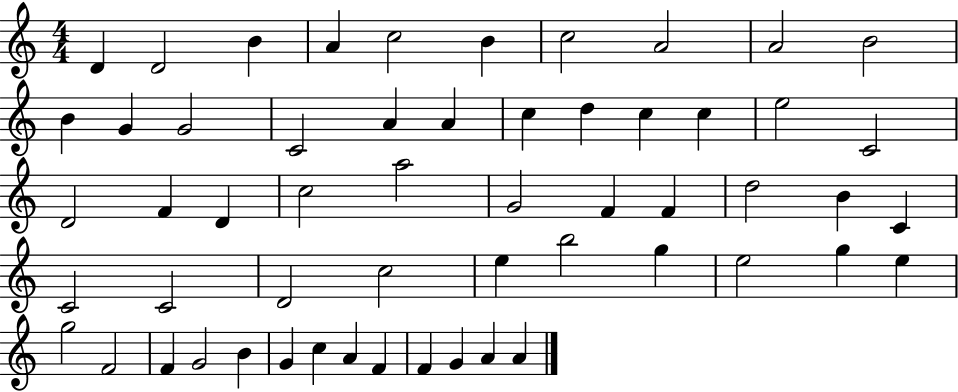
D4/q D4/h B4/q A4/q C5/h B4/q C5/h A4/h A4/h B4/h B4/q G4/q G4/h C4/h A4/q A4/q C5/q D5/q C5/q C5/q E5/h C4/h D4/h F4/q D4/q C5/h A5/h G4/h F4/q F4/q D5/h B4/q C4/q C4/h C4/h D4/h C5/h E5/q B5/h G5/q E5/h G5/q E5/q G5/h F4/h F4/q G4/h B4/q G4/q C5/q A4/q F4/q F4/q G4/q A4/q A4/q